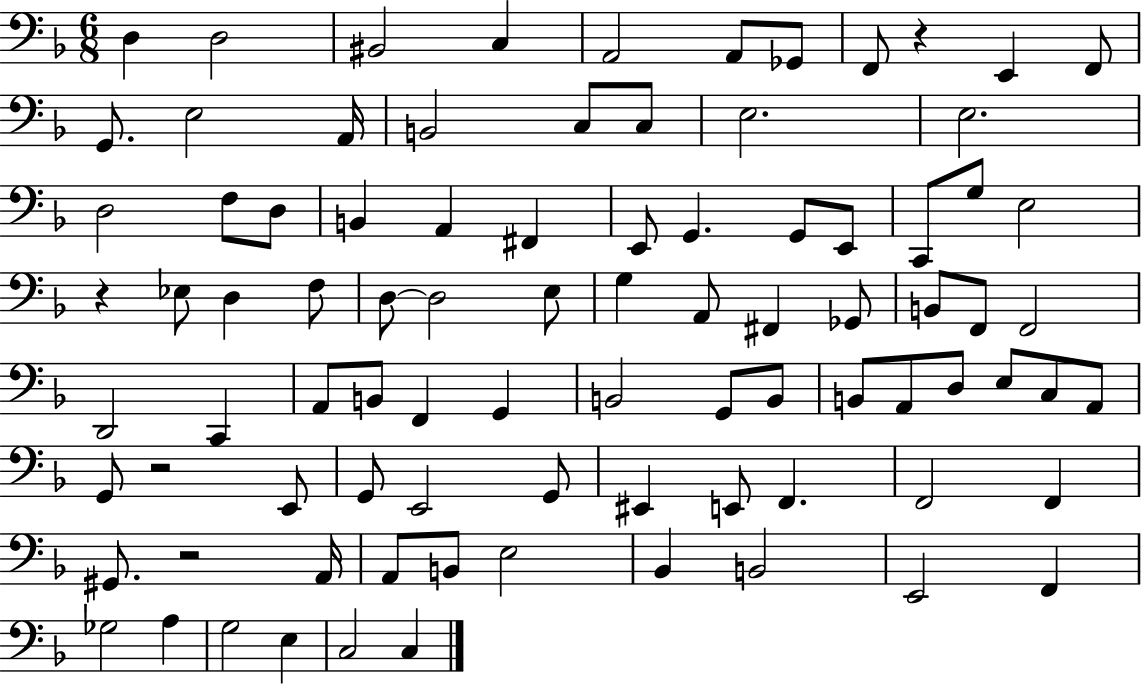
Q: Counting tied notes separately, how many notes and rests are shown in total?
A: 88